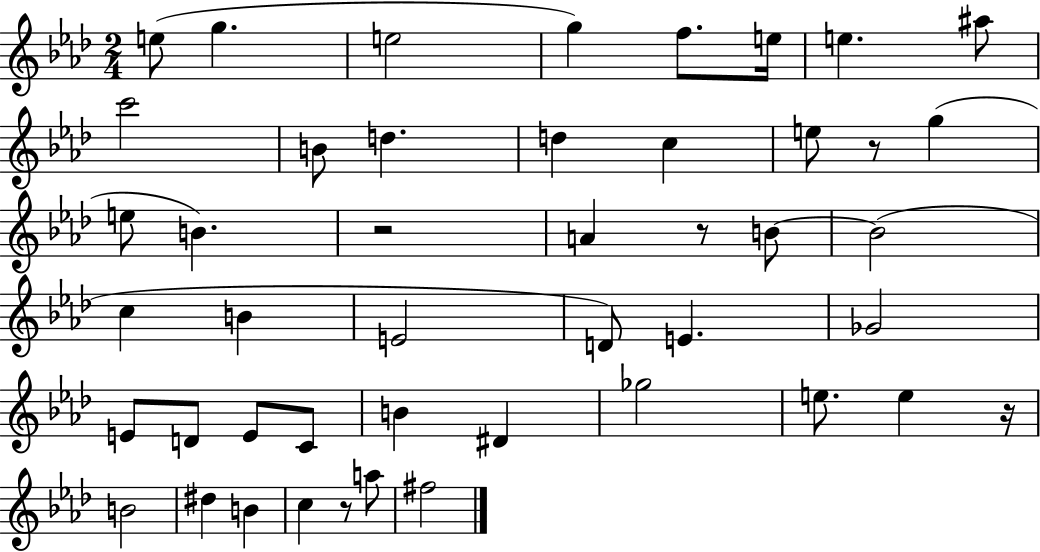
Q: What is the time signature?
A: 2/4